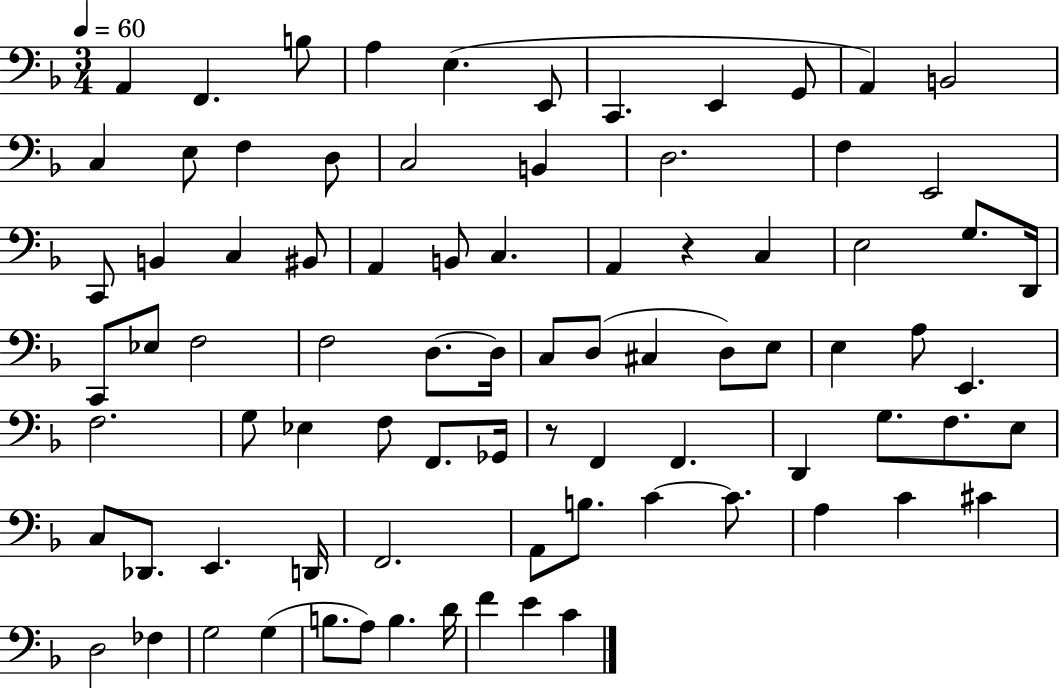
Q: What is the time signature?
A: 3/4